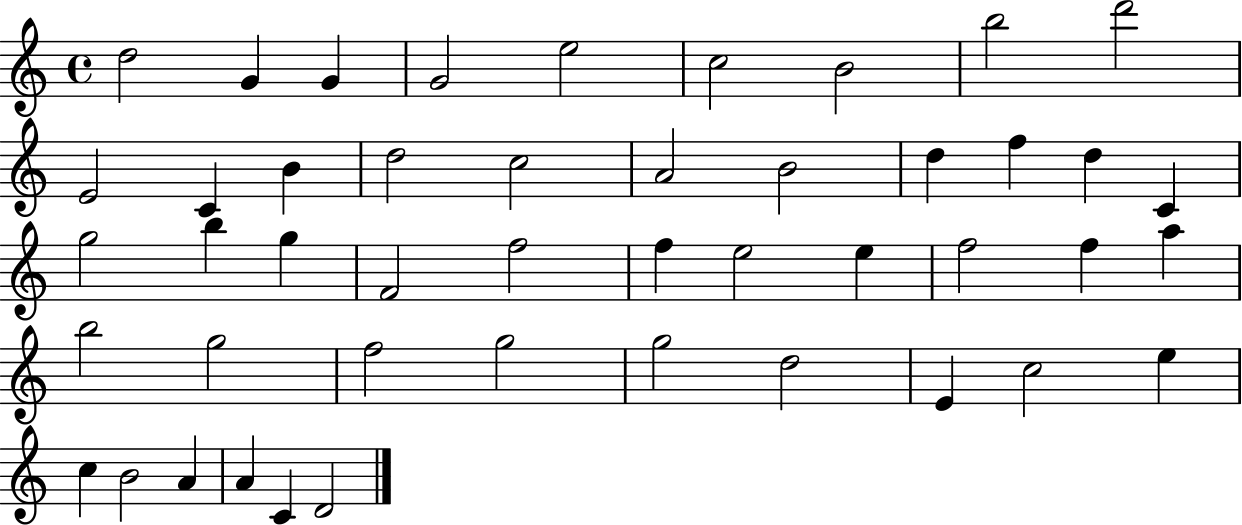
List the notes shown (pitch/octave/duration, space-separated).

D5/h G4/q G4/q G4/h E5/h C5/h B4/h B5/h D6/h E4/h C4/q B4/q D5/h C5/h A4/h B4/h D5/q F5/q D5/q C4/q G5/h B5/q G5/q F4/h F5/h F5/q E5/h E5/q F5/h F5/q A5/q B5/h G5/h F5/h G5/h G5/h D5/h E4/q C5/h E5/q C5/q B4/h A4/q A4/q C4/q D4/h